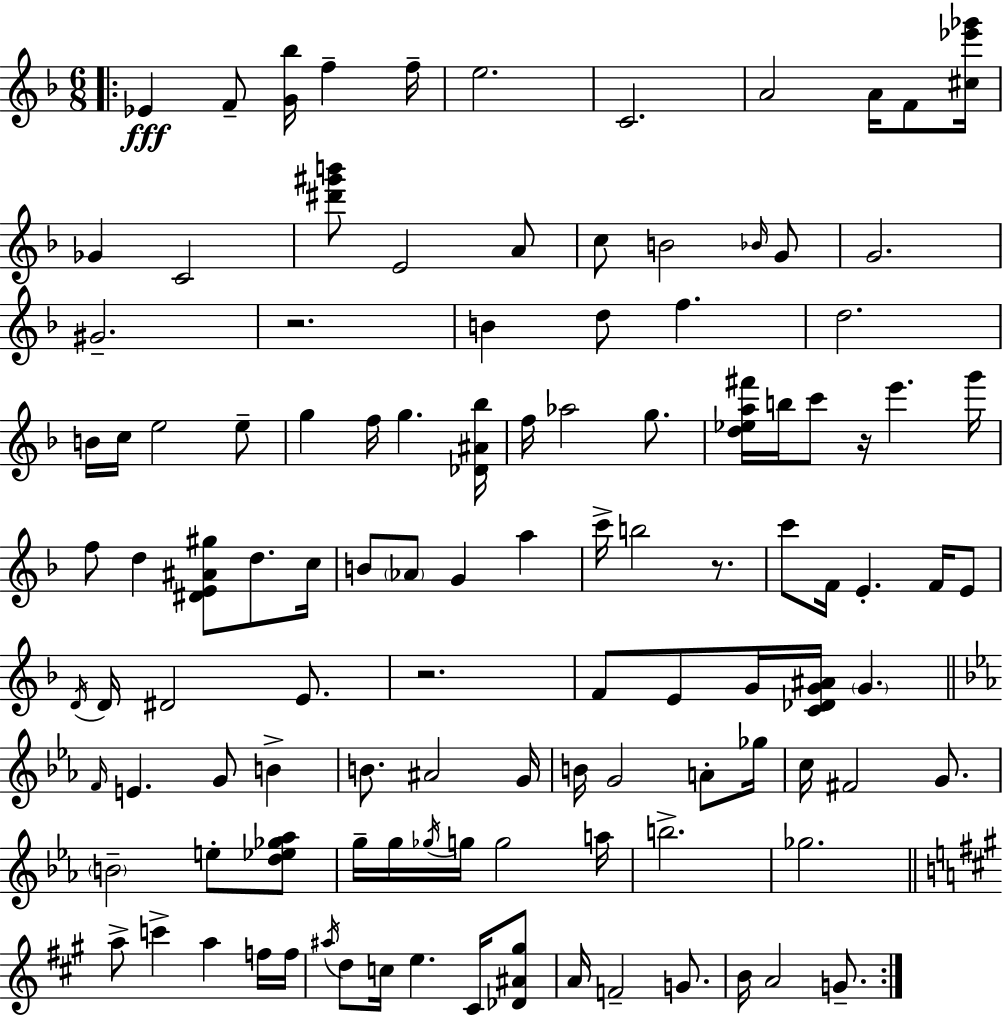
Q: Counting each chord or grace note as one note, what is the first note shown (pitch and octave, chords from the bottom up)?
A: Eb4